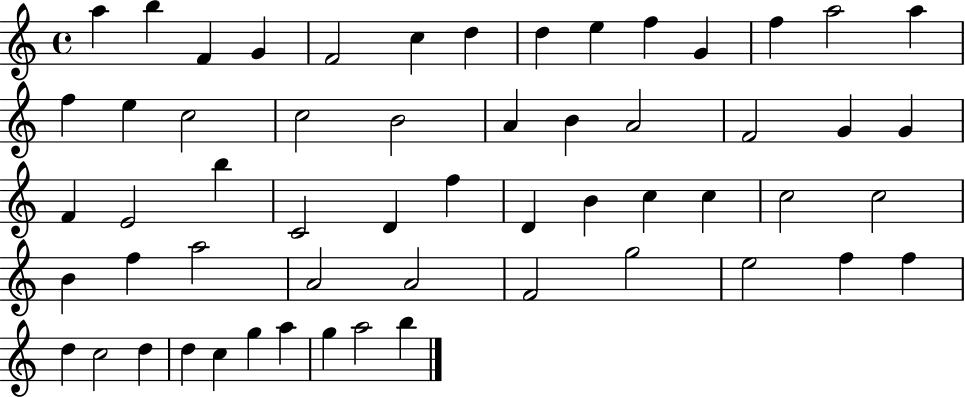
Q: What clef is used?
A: treble